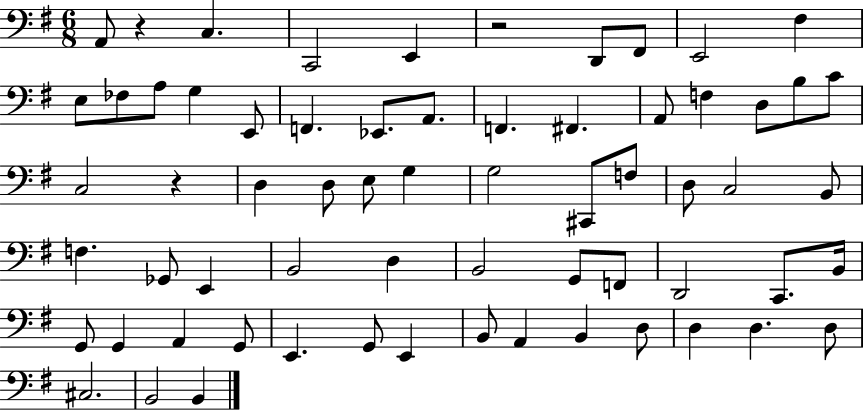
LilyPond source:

{
  \clef bass
  \numericTimeSignature
  \time 6/8
  \key g \major
  a,8 r4 c4. | c,2 e,4 | r2 d,8 fis,8 | e,2 fis4 | \break e8 fes8 a8 g4 e,8 | f,4. ees,8. a,8. | f,4. fis,4. | a,8 f4 d8 b8 c'8 | \break c2 r4 | d4 d8 e8 g4 | g2 cis,8 f8 | d8 c2 b,8 | \break f4. ges,8 e,4 | b,2 d4 | b,2 g,8 f,8 | d,2 c,8. b,16 | \break g,8 g,4 a,4 g,8 | e,4. g,8 e,4 | b,8 a,4 b,4 d8 | d4 d4. d8 | \break cis2. | b,2 b,4 | \bar "|."
}